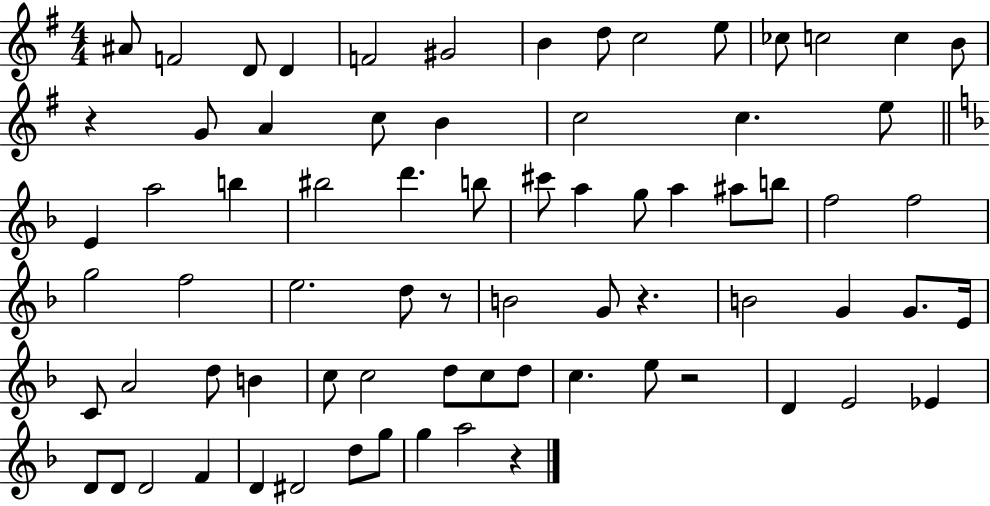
A#4/e F4/h D4/e D4/q F4/h G#4/h B4/q D5/e C5/h E5/e Cb5/e C5/h C5/q B4/e R/q G4/e A4/q C5/e B4/q C5/h C5/q. E5/e E4/q A5/h B5/q B#5/h D6/q. B5/e C#6/e A5/q G5/e A5/q A#5/e B5/e F5/h F5/h G5/h F5/h E5/h. D5/e R/e B4/h G4/e R/q. B4/h G4/q G4/e. E4/s C4/e A4/h D5/e B4/q C5/e C5/h D5/e C5/e D5/e C5/q. E5/e R/h D4/q E4/h Eb4/q D4/e D4/e D4/h F4/q D4/q D#4/h D5/e G5/e G5/q A5/h R/q